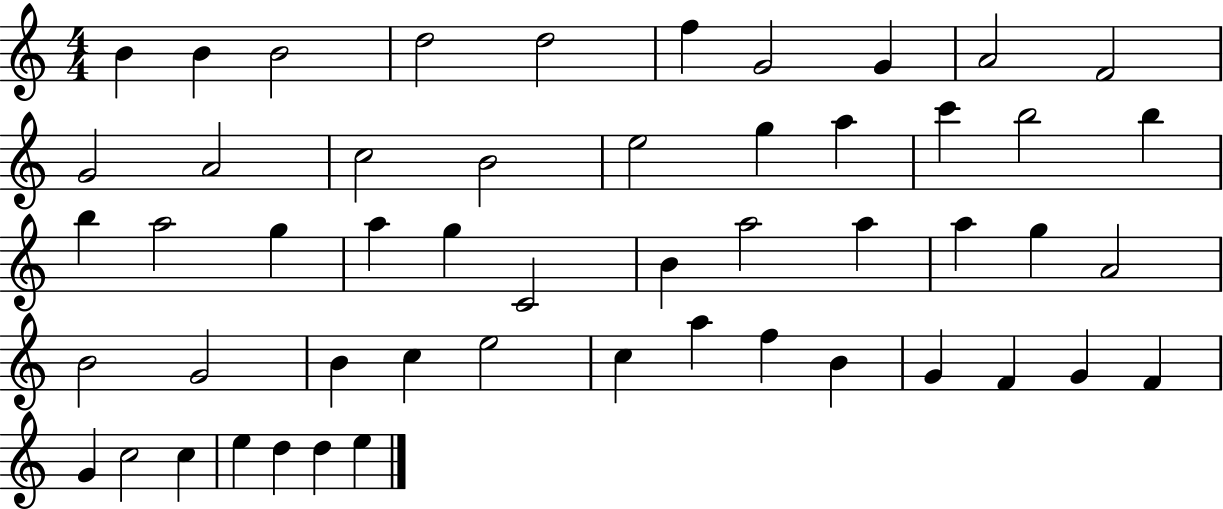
{
  \clef treble
  \numericTimeSignature
  \time 4/4
  \key c \major
  b'4 b'4 b'2 | d''2 d''2 | f''4 g'2 g'4 | a'2 f'2 | \break g'2 a'2 | c''2 b'2 | e''2 g''4 a''4 | c'''4 b''2 b''4 | \break b''4 a''2 g''4 | a''4 g''4 c'2 | b'4 a''2 a''4 | a''4 g''4 a'2 | \break b'2 g'2 | b'4 c''4 e''2 | c''4 a''4 f''4 b'4 | g'4 f'4 g'4 f'4 | \break g'4 c''2 c''4 | e''4 d''4 d''4 e''4 | \bar "|."
}